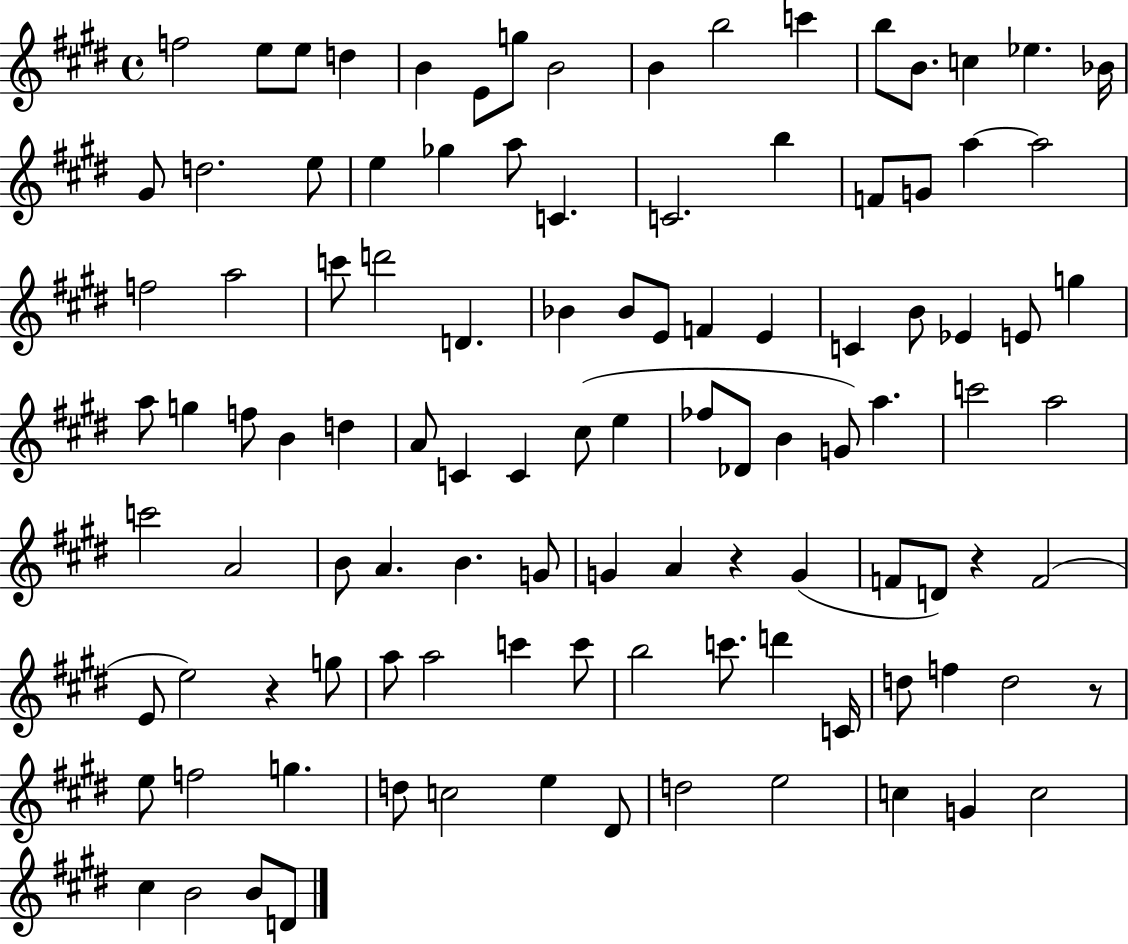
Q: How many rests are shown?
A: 4